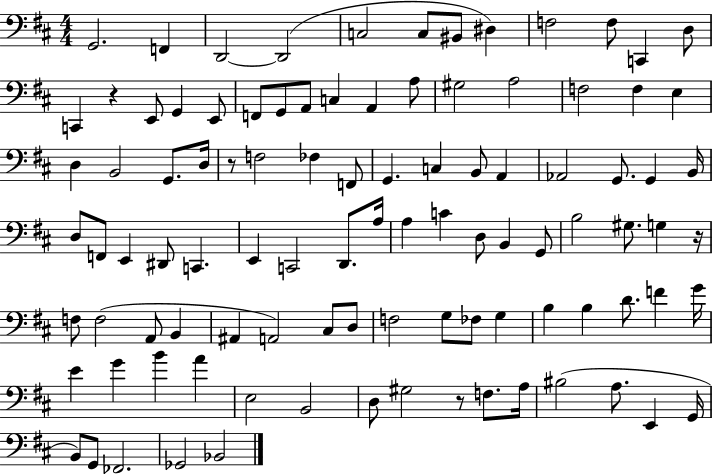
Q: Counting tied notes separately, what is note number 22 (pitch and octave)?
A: A3